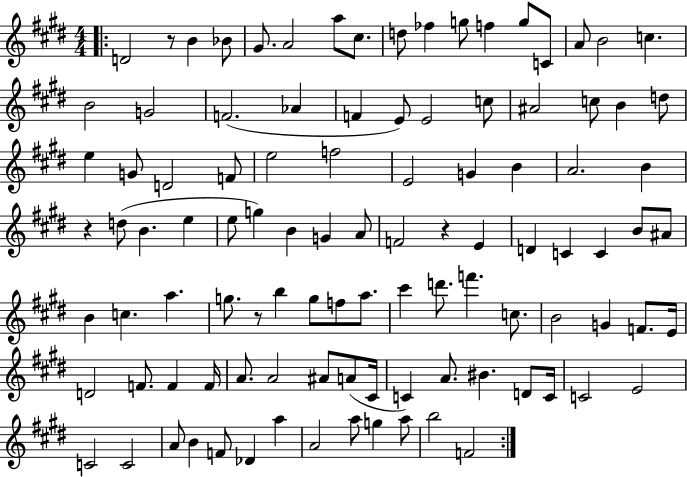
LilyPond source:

{
  \clef treble
  \numericTimeSignature
  \time 4/4
  \key e \major
  \repeat volta 2 { \bar ".|:" d'2 r8 b'4 bes'8 | gis'8. a'2 a''8 cis''8. | d''8 fes''4 g''8 f''4 g''8 c'8 | a'8 b'2 c''4. | \break b'2 g'2 | f'2.( aes'4 | f'4 e'8) e'2 c''8 | ais'2 c''8 b'4 d''8 | \break e''4 g'8 d'2 f'8 | e''2 f''2 | e'2 g'4 b'4 | a'2. b'4 | \break r4 d''8( b'4. e''4 | e''8 g''4) b'4 g'4 a'8 | f'2 r4 e'4 | d'4 c'4 c'4 b'8 ais'8 | \break b'4 c''4. a''4. | g''8. r8 b''4 g''8 f''8 a''8. | cis'''4 d'''8. f'''4. c''8. | b'2 g'4 f'8. e'16 | \break d'2 f'8. f'4 f'16 | a'8. a'2 ais'8 a'8( cis'16 | c'4) a'8. bis'4. d'8 c'16 | c'2 e'2 | \break c'2 c'2 | a'8 b'4 f'8 des'4 a''4 | a'2 a''8 g''4 a''8 | b''2 f'2 | \break }
}